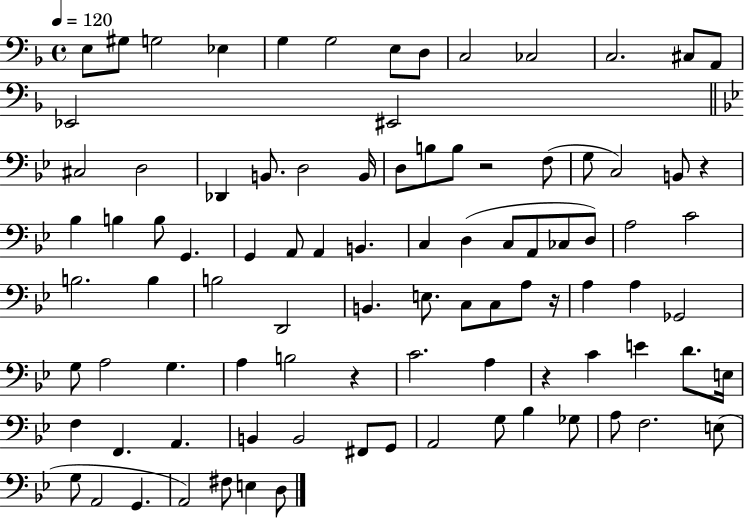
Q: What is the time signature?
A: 4/4